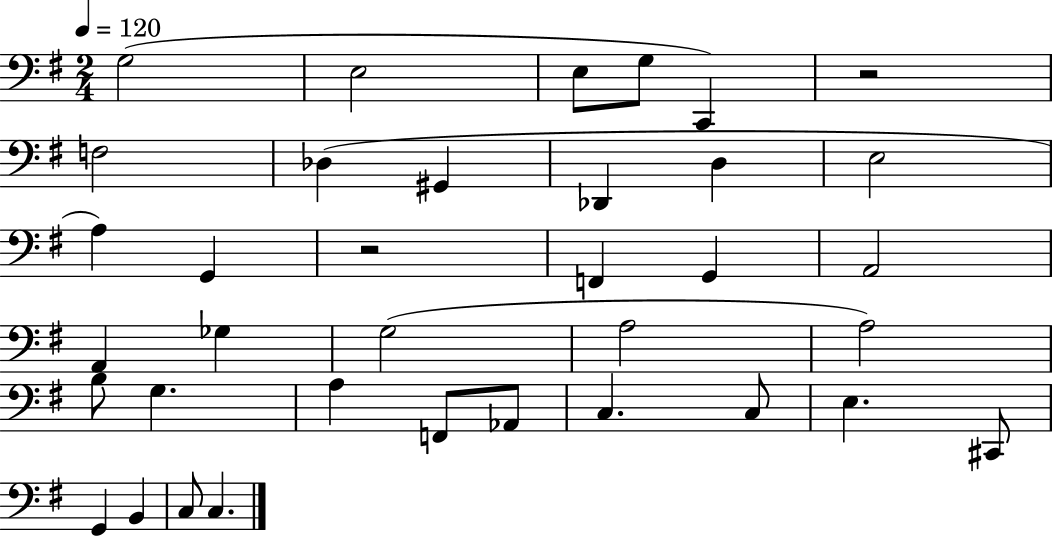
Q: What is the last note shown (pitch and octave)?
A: C3